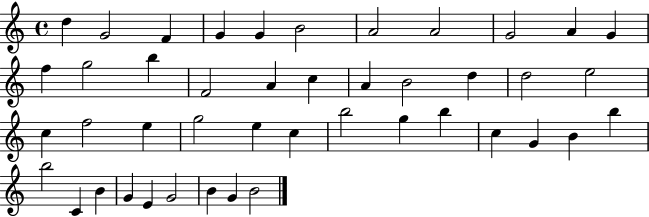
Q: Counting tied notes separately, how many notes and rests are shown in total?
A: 44